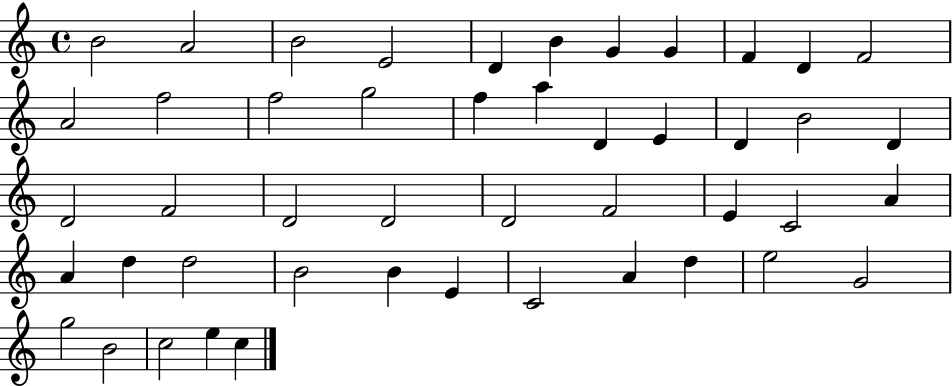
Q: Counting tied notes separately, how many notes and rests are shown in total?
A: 47